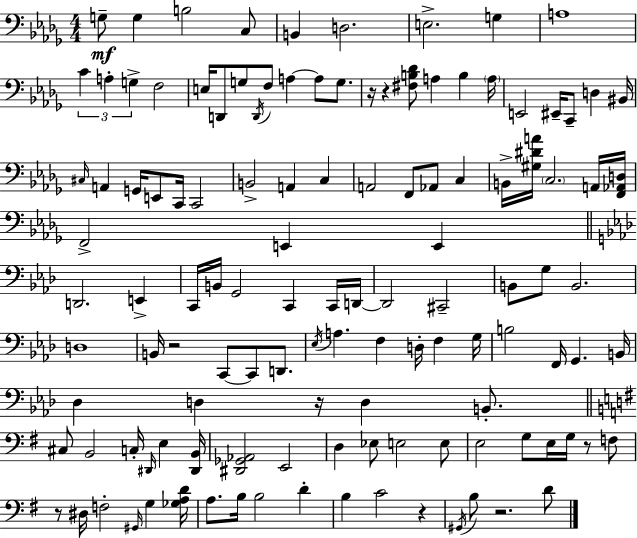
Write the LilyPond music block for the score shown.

{
  \clef bass
  \numericTimeSignature
  \time 4/4
  \key bes \minor
  g8--\mf g4 b2 c8 | b,4 d2. | e2.-> g4 | a1 | \break \tuplet 3/2 { c'4 a4-. g4-> } f2 | e16 d,8 g8 \acciaccatura { d,16 } f8 a4~ a8 g8. | r16 r4 <fis b des'>8 a4 b4 \parenthesize a16 | e,2 eis,16-- c,8-- d4 bis,16 | \break \grace { cis16 } a,4 g,16 e,8 c,16 c,2 | b,2-> a,4 c4 | a,2 f,8 aes,8 c4 | b,16-> <gis dis' a'>16 \parenthesize c2. a,16 <f, aes, d>16 | \break f,2-> e,4 e,4 | \bar "||" \break \key aes \major d,2. e,4-> | c,16 b,16 g,2 c,4 c,16 d,16~ | d,2 cis,2-- | b,8 g8 b,2. | \break d1 | b,16 r2 c,8~ c,8 d,8. | \acciaccatura { ees16 } a4. f4 d16-. f4 g16 | b2 f,16 g,4. b,16 | \break des4 d4 r16 d4 b,8.-. | \bar "||" \break \key g \major cis8 b,2 c16-. \grace { dis,16 } e4 <dis, b,>16 | <dis, ges, aes,>2 e,2 | d4 ees8 e2 e8 | e2 g8 e16 g16 r8 f8 | \break r8 dis16 f2-. \grace { gis,16 } g4 <ges a d'>16 | a8. b16 b2 d'4-. | b4 c'2 r4 | \acciaccatura { gis,16 } b8 r2. d'8 | \break \bar "|."
}